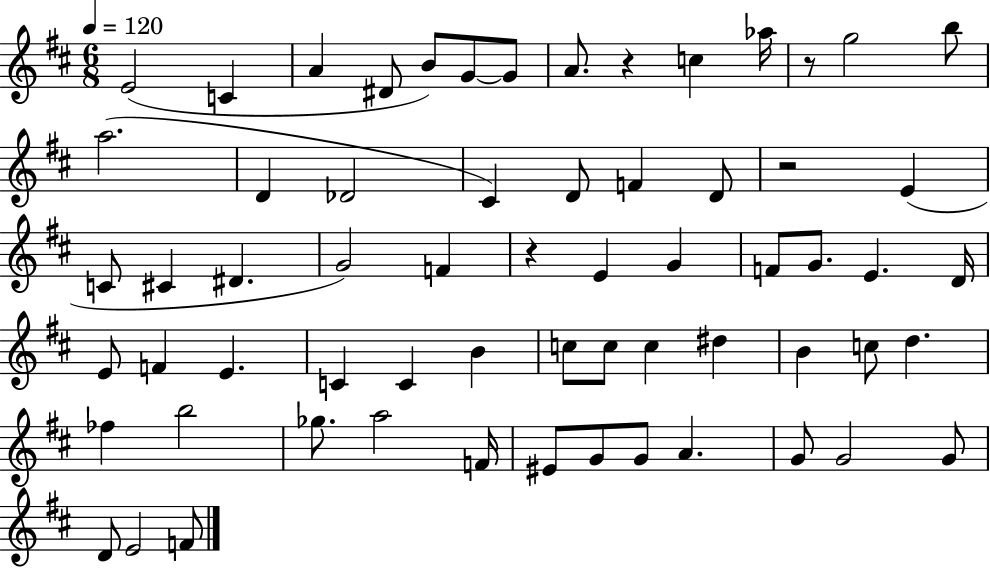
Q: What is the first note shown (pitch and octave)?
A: E4